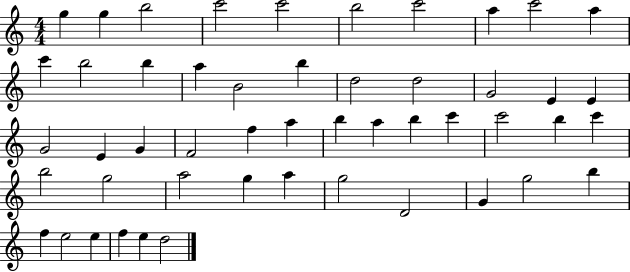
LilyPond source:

{
  \clef treble
  \numericTimeSignature
  \time 4/4
  \key c \major
  g''4 g''4 b''2 | c'''2 c'''2 | b''2 c'''2 | a''4 c'''2 a''4 | \break c'''4 b''2 b''4 | a''4 b'2 b''4 | d''2 d''2 | g'2 e'4 e'4 | \break g'2 e'4 g'4 | f'2 f''4 a''4 | b''4 a''4 b''4 c'''4 | c'''2 b''4 c'''4 | \break b''2 g''2 | a''2 g''4 a''4 | g''2 d'2 | g'4 g''2 b''4 | \break f''4 e''2 e''4 | f''4 e''4 d''2 | \bar "|."
}